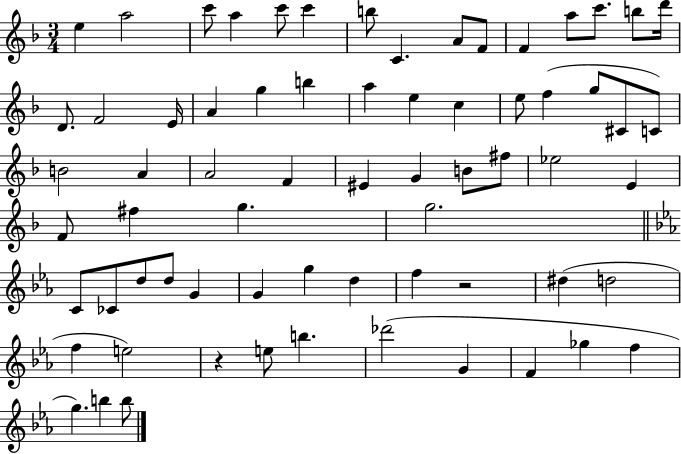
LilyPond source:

{
  \clef treble
  \numericTimeSignature
  \time 3/4
  \key f \major
  e''4 a''2 | c'''8 a''4 c'''8 c'''4 | b''8 c'4. a'8 f'8 | f'4 a''8 c'''8. b''8 d'''16 | \break d'8. f'2 e'16 | a'4 g''4 b''4 | a''4 e''4 c''4 | e''8 f''4( g''8 cis'8 c'8) | \break b'2 a'4 | a'2 f'4 | eis'4 g'4 b'8 fis''8 | ees''2 e'4 | \break f'8 fis''4 g''4. | g''2. | \bar "||" \break \key ees \major c'8 ces'8 d''8 d''8 g'4 | g'4 g''4 d''4 | f''4 r2 | dis''4( d''2 | \break f''4 e''2) | r4 e''8 b''4. | des'''2( g'4 | f'4 ges''4 f''4 | \break g''4.) b''4 b''8 | \bar "|."
}